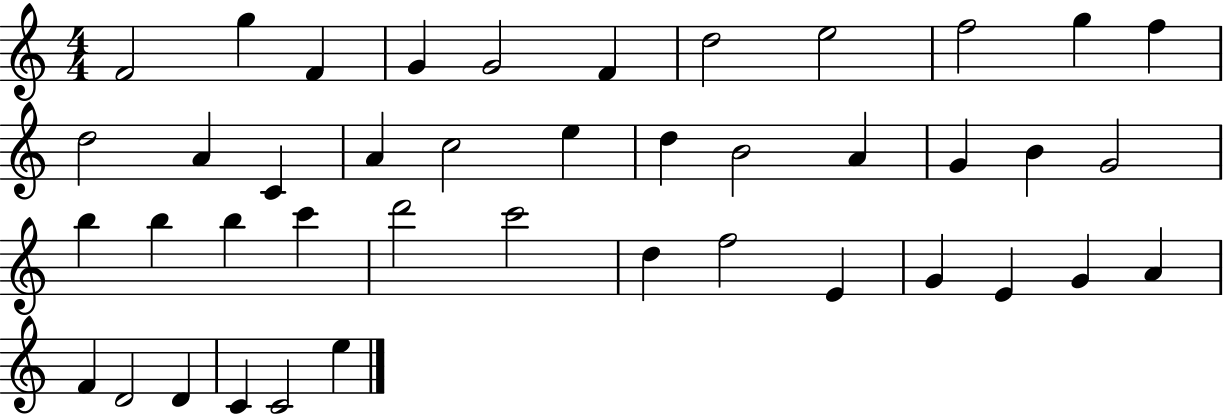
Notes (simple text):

F4/h G5/q F4/q G4/q G4/h F4/q D5/h E5/h F5/h G5/q F5/q D5/h A4/q C4/q A4/q C5/h E5/q D5/q B4/h A4/q G4/q B4/q G4/h B5/q B5/q B5/q C6/q D6/h C6/h D5/q F5/h E4/q G4/q E4/q G4/q A4/q F4/q D4/h D4/q C4/q C4/h E5/q